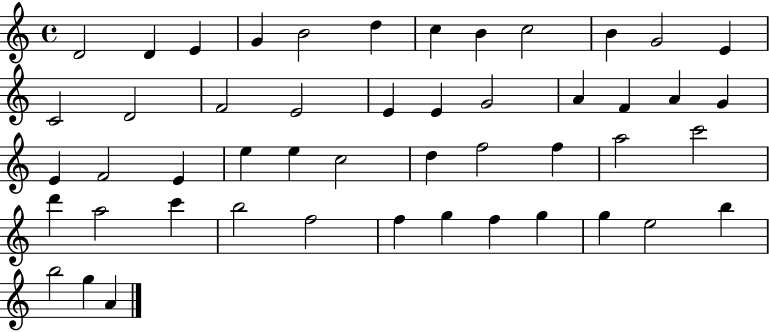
{
  \clef treble
  \time 4/4
  \defaultTimeSignature
  \key c \major
  d'2 d'4 e'4 | g'4 b'2 d''4 | c''4 b'4 c''2 | b'4 g'2 e'4 | \break c'2 d'2 | f'2 e'2 | e'4 e'4 g'2 | a'4 f'4 a'4 g'4 | \break e'4 f'2 e'4 | e''4 e''4 c''2 | d''4 f''2 f''4 | a''2 c'''2 | \break d'''4 a''2 c'''4 | b''2 f''2 | f''4 g''4 f''4 g''4 | g''4 e''2 b''4 | \break b''2 g''4 a'4 | \bar "|."
}